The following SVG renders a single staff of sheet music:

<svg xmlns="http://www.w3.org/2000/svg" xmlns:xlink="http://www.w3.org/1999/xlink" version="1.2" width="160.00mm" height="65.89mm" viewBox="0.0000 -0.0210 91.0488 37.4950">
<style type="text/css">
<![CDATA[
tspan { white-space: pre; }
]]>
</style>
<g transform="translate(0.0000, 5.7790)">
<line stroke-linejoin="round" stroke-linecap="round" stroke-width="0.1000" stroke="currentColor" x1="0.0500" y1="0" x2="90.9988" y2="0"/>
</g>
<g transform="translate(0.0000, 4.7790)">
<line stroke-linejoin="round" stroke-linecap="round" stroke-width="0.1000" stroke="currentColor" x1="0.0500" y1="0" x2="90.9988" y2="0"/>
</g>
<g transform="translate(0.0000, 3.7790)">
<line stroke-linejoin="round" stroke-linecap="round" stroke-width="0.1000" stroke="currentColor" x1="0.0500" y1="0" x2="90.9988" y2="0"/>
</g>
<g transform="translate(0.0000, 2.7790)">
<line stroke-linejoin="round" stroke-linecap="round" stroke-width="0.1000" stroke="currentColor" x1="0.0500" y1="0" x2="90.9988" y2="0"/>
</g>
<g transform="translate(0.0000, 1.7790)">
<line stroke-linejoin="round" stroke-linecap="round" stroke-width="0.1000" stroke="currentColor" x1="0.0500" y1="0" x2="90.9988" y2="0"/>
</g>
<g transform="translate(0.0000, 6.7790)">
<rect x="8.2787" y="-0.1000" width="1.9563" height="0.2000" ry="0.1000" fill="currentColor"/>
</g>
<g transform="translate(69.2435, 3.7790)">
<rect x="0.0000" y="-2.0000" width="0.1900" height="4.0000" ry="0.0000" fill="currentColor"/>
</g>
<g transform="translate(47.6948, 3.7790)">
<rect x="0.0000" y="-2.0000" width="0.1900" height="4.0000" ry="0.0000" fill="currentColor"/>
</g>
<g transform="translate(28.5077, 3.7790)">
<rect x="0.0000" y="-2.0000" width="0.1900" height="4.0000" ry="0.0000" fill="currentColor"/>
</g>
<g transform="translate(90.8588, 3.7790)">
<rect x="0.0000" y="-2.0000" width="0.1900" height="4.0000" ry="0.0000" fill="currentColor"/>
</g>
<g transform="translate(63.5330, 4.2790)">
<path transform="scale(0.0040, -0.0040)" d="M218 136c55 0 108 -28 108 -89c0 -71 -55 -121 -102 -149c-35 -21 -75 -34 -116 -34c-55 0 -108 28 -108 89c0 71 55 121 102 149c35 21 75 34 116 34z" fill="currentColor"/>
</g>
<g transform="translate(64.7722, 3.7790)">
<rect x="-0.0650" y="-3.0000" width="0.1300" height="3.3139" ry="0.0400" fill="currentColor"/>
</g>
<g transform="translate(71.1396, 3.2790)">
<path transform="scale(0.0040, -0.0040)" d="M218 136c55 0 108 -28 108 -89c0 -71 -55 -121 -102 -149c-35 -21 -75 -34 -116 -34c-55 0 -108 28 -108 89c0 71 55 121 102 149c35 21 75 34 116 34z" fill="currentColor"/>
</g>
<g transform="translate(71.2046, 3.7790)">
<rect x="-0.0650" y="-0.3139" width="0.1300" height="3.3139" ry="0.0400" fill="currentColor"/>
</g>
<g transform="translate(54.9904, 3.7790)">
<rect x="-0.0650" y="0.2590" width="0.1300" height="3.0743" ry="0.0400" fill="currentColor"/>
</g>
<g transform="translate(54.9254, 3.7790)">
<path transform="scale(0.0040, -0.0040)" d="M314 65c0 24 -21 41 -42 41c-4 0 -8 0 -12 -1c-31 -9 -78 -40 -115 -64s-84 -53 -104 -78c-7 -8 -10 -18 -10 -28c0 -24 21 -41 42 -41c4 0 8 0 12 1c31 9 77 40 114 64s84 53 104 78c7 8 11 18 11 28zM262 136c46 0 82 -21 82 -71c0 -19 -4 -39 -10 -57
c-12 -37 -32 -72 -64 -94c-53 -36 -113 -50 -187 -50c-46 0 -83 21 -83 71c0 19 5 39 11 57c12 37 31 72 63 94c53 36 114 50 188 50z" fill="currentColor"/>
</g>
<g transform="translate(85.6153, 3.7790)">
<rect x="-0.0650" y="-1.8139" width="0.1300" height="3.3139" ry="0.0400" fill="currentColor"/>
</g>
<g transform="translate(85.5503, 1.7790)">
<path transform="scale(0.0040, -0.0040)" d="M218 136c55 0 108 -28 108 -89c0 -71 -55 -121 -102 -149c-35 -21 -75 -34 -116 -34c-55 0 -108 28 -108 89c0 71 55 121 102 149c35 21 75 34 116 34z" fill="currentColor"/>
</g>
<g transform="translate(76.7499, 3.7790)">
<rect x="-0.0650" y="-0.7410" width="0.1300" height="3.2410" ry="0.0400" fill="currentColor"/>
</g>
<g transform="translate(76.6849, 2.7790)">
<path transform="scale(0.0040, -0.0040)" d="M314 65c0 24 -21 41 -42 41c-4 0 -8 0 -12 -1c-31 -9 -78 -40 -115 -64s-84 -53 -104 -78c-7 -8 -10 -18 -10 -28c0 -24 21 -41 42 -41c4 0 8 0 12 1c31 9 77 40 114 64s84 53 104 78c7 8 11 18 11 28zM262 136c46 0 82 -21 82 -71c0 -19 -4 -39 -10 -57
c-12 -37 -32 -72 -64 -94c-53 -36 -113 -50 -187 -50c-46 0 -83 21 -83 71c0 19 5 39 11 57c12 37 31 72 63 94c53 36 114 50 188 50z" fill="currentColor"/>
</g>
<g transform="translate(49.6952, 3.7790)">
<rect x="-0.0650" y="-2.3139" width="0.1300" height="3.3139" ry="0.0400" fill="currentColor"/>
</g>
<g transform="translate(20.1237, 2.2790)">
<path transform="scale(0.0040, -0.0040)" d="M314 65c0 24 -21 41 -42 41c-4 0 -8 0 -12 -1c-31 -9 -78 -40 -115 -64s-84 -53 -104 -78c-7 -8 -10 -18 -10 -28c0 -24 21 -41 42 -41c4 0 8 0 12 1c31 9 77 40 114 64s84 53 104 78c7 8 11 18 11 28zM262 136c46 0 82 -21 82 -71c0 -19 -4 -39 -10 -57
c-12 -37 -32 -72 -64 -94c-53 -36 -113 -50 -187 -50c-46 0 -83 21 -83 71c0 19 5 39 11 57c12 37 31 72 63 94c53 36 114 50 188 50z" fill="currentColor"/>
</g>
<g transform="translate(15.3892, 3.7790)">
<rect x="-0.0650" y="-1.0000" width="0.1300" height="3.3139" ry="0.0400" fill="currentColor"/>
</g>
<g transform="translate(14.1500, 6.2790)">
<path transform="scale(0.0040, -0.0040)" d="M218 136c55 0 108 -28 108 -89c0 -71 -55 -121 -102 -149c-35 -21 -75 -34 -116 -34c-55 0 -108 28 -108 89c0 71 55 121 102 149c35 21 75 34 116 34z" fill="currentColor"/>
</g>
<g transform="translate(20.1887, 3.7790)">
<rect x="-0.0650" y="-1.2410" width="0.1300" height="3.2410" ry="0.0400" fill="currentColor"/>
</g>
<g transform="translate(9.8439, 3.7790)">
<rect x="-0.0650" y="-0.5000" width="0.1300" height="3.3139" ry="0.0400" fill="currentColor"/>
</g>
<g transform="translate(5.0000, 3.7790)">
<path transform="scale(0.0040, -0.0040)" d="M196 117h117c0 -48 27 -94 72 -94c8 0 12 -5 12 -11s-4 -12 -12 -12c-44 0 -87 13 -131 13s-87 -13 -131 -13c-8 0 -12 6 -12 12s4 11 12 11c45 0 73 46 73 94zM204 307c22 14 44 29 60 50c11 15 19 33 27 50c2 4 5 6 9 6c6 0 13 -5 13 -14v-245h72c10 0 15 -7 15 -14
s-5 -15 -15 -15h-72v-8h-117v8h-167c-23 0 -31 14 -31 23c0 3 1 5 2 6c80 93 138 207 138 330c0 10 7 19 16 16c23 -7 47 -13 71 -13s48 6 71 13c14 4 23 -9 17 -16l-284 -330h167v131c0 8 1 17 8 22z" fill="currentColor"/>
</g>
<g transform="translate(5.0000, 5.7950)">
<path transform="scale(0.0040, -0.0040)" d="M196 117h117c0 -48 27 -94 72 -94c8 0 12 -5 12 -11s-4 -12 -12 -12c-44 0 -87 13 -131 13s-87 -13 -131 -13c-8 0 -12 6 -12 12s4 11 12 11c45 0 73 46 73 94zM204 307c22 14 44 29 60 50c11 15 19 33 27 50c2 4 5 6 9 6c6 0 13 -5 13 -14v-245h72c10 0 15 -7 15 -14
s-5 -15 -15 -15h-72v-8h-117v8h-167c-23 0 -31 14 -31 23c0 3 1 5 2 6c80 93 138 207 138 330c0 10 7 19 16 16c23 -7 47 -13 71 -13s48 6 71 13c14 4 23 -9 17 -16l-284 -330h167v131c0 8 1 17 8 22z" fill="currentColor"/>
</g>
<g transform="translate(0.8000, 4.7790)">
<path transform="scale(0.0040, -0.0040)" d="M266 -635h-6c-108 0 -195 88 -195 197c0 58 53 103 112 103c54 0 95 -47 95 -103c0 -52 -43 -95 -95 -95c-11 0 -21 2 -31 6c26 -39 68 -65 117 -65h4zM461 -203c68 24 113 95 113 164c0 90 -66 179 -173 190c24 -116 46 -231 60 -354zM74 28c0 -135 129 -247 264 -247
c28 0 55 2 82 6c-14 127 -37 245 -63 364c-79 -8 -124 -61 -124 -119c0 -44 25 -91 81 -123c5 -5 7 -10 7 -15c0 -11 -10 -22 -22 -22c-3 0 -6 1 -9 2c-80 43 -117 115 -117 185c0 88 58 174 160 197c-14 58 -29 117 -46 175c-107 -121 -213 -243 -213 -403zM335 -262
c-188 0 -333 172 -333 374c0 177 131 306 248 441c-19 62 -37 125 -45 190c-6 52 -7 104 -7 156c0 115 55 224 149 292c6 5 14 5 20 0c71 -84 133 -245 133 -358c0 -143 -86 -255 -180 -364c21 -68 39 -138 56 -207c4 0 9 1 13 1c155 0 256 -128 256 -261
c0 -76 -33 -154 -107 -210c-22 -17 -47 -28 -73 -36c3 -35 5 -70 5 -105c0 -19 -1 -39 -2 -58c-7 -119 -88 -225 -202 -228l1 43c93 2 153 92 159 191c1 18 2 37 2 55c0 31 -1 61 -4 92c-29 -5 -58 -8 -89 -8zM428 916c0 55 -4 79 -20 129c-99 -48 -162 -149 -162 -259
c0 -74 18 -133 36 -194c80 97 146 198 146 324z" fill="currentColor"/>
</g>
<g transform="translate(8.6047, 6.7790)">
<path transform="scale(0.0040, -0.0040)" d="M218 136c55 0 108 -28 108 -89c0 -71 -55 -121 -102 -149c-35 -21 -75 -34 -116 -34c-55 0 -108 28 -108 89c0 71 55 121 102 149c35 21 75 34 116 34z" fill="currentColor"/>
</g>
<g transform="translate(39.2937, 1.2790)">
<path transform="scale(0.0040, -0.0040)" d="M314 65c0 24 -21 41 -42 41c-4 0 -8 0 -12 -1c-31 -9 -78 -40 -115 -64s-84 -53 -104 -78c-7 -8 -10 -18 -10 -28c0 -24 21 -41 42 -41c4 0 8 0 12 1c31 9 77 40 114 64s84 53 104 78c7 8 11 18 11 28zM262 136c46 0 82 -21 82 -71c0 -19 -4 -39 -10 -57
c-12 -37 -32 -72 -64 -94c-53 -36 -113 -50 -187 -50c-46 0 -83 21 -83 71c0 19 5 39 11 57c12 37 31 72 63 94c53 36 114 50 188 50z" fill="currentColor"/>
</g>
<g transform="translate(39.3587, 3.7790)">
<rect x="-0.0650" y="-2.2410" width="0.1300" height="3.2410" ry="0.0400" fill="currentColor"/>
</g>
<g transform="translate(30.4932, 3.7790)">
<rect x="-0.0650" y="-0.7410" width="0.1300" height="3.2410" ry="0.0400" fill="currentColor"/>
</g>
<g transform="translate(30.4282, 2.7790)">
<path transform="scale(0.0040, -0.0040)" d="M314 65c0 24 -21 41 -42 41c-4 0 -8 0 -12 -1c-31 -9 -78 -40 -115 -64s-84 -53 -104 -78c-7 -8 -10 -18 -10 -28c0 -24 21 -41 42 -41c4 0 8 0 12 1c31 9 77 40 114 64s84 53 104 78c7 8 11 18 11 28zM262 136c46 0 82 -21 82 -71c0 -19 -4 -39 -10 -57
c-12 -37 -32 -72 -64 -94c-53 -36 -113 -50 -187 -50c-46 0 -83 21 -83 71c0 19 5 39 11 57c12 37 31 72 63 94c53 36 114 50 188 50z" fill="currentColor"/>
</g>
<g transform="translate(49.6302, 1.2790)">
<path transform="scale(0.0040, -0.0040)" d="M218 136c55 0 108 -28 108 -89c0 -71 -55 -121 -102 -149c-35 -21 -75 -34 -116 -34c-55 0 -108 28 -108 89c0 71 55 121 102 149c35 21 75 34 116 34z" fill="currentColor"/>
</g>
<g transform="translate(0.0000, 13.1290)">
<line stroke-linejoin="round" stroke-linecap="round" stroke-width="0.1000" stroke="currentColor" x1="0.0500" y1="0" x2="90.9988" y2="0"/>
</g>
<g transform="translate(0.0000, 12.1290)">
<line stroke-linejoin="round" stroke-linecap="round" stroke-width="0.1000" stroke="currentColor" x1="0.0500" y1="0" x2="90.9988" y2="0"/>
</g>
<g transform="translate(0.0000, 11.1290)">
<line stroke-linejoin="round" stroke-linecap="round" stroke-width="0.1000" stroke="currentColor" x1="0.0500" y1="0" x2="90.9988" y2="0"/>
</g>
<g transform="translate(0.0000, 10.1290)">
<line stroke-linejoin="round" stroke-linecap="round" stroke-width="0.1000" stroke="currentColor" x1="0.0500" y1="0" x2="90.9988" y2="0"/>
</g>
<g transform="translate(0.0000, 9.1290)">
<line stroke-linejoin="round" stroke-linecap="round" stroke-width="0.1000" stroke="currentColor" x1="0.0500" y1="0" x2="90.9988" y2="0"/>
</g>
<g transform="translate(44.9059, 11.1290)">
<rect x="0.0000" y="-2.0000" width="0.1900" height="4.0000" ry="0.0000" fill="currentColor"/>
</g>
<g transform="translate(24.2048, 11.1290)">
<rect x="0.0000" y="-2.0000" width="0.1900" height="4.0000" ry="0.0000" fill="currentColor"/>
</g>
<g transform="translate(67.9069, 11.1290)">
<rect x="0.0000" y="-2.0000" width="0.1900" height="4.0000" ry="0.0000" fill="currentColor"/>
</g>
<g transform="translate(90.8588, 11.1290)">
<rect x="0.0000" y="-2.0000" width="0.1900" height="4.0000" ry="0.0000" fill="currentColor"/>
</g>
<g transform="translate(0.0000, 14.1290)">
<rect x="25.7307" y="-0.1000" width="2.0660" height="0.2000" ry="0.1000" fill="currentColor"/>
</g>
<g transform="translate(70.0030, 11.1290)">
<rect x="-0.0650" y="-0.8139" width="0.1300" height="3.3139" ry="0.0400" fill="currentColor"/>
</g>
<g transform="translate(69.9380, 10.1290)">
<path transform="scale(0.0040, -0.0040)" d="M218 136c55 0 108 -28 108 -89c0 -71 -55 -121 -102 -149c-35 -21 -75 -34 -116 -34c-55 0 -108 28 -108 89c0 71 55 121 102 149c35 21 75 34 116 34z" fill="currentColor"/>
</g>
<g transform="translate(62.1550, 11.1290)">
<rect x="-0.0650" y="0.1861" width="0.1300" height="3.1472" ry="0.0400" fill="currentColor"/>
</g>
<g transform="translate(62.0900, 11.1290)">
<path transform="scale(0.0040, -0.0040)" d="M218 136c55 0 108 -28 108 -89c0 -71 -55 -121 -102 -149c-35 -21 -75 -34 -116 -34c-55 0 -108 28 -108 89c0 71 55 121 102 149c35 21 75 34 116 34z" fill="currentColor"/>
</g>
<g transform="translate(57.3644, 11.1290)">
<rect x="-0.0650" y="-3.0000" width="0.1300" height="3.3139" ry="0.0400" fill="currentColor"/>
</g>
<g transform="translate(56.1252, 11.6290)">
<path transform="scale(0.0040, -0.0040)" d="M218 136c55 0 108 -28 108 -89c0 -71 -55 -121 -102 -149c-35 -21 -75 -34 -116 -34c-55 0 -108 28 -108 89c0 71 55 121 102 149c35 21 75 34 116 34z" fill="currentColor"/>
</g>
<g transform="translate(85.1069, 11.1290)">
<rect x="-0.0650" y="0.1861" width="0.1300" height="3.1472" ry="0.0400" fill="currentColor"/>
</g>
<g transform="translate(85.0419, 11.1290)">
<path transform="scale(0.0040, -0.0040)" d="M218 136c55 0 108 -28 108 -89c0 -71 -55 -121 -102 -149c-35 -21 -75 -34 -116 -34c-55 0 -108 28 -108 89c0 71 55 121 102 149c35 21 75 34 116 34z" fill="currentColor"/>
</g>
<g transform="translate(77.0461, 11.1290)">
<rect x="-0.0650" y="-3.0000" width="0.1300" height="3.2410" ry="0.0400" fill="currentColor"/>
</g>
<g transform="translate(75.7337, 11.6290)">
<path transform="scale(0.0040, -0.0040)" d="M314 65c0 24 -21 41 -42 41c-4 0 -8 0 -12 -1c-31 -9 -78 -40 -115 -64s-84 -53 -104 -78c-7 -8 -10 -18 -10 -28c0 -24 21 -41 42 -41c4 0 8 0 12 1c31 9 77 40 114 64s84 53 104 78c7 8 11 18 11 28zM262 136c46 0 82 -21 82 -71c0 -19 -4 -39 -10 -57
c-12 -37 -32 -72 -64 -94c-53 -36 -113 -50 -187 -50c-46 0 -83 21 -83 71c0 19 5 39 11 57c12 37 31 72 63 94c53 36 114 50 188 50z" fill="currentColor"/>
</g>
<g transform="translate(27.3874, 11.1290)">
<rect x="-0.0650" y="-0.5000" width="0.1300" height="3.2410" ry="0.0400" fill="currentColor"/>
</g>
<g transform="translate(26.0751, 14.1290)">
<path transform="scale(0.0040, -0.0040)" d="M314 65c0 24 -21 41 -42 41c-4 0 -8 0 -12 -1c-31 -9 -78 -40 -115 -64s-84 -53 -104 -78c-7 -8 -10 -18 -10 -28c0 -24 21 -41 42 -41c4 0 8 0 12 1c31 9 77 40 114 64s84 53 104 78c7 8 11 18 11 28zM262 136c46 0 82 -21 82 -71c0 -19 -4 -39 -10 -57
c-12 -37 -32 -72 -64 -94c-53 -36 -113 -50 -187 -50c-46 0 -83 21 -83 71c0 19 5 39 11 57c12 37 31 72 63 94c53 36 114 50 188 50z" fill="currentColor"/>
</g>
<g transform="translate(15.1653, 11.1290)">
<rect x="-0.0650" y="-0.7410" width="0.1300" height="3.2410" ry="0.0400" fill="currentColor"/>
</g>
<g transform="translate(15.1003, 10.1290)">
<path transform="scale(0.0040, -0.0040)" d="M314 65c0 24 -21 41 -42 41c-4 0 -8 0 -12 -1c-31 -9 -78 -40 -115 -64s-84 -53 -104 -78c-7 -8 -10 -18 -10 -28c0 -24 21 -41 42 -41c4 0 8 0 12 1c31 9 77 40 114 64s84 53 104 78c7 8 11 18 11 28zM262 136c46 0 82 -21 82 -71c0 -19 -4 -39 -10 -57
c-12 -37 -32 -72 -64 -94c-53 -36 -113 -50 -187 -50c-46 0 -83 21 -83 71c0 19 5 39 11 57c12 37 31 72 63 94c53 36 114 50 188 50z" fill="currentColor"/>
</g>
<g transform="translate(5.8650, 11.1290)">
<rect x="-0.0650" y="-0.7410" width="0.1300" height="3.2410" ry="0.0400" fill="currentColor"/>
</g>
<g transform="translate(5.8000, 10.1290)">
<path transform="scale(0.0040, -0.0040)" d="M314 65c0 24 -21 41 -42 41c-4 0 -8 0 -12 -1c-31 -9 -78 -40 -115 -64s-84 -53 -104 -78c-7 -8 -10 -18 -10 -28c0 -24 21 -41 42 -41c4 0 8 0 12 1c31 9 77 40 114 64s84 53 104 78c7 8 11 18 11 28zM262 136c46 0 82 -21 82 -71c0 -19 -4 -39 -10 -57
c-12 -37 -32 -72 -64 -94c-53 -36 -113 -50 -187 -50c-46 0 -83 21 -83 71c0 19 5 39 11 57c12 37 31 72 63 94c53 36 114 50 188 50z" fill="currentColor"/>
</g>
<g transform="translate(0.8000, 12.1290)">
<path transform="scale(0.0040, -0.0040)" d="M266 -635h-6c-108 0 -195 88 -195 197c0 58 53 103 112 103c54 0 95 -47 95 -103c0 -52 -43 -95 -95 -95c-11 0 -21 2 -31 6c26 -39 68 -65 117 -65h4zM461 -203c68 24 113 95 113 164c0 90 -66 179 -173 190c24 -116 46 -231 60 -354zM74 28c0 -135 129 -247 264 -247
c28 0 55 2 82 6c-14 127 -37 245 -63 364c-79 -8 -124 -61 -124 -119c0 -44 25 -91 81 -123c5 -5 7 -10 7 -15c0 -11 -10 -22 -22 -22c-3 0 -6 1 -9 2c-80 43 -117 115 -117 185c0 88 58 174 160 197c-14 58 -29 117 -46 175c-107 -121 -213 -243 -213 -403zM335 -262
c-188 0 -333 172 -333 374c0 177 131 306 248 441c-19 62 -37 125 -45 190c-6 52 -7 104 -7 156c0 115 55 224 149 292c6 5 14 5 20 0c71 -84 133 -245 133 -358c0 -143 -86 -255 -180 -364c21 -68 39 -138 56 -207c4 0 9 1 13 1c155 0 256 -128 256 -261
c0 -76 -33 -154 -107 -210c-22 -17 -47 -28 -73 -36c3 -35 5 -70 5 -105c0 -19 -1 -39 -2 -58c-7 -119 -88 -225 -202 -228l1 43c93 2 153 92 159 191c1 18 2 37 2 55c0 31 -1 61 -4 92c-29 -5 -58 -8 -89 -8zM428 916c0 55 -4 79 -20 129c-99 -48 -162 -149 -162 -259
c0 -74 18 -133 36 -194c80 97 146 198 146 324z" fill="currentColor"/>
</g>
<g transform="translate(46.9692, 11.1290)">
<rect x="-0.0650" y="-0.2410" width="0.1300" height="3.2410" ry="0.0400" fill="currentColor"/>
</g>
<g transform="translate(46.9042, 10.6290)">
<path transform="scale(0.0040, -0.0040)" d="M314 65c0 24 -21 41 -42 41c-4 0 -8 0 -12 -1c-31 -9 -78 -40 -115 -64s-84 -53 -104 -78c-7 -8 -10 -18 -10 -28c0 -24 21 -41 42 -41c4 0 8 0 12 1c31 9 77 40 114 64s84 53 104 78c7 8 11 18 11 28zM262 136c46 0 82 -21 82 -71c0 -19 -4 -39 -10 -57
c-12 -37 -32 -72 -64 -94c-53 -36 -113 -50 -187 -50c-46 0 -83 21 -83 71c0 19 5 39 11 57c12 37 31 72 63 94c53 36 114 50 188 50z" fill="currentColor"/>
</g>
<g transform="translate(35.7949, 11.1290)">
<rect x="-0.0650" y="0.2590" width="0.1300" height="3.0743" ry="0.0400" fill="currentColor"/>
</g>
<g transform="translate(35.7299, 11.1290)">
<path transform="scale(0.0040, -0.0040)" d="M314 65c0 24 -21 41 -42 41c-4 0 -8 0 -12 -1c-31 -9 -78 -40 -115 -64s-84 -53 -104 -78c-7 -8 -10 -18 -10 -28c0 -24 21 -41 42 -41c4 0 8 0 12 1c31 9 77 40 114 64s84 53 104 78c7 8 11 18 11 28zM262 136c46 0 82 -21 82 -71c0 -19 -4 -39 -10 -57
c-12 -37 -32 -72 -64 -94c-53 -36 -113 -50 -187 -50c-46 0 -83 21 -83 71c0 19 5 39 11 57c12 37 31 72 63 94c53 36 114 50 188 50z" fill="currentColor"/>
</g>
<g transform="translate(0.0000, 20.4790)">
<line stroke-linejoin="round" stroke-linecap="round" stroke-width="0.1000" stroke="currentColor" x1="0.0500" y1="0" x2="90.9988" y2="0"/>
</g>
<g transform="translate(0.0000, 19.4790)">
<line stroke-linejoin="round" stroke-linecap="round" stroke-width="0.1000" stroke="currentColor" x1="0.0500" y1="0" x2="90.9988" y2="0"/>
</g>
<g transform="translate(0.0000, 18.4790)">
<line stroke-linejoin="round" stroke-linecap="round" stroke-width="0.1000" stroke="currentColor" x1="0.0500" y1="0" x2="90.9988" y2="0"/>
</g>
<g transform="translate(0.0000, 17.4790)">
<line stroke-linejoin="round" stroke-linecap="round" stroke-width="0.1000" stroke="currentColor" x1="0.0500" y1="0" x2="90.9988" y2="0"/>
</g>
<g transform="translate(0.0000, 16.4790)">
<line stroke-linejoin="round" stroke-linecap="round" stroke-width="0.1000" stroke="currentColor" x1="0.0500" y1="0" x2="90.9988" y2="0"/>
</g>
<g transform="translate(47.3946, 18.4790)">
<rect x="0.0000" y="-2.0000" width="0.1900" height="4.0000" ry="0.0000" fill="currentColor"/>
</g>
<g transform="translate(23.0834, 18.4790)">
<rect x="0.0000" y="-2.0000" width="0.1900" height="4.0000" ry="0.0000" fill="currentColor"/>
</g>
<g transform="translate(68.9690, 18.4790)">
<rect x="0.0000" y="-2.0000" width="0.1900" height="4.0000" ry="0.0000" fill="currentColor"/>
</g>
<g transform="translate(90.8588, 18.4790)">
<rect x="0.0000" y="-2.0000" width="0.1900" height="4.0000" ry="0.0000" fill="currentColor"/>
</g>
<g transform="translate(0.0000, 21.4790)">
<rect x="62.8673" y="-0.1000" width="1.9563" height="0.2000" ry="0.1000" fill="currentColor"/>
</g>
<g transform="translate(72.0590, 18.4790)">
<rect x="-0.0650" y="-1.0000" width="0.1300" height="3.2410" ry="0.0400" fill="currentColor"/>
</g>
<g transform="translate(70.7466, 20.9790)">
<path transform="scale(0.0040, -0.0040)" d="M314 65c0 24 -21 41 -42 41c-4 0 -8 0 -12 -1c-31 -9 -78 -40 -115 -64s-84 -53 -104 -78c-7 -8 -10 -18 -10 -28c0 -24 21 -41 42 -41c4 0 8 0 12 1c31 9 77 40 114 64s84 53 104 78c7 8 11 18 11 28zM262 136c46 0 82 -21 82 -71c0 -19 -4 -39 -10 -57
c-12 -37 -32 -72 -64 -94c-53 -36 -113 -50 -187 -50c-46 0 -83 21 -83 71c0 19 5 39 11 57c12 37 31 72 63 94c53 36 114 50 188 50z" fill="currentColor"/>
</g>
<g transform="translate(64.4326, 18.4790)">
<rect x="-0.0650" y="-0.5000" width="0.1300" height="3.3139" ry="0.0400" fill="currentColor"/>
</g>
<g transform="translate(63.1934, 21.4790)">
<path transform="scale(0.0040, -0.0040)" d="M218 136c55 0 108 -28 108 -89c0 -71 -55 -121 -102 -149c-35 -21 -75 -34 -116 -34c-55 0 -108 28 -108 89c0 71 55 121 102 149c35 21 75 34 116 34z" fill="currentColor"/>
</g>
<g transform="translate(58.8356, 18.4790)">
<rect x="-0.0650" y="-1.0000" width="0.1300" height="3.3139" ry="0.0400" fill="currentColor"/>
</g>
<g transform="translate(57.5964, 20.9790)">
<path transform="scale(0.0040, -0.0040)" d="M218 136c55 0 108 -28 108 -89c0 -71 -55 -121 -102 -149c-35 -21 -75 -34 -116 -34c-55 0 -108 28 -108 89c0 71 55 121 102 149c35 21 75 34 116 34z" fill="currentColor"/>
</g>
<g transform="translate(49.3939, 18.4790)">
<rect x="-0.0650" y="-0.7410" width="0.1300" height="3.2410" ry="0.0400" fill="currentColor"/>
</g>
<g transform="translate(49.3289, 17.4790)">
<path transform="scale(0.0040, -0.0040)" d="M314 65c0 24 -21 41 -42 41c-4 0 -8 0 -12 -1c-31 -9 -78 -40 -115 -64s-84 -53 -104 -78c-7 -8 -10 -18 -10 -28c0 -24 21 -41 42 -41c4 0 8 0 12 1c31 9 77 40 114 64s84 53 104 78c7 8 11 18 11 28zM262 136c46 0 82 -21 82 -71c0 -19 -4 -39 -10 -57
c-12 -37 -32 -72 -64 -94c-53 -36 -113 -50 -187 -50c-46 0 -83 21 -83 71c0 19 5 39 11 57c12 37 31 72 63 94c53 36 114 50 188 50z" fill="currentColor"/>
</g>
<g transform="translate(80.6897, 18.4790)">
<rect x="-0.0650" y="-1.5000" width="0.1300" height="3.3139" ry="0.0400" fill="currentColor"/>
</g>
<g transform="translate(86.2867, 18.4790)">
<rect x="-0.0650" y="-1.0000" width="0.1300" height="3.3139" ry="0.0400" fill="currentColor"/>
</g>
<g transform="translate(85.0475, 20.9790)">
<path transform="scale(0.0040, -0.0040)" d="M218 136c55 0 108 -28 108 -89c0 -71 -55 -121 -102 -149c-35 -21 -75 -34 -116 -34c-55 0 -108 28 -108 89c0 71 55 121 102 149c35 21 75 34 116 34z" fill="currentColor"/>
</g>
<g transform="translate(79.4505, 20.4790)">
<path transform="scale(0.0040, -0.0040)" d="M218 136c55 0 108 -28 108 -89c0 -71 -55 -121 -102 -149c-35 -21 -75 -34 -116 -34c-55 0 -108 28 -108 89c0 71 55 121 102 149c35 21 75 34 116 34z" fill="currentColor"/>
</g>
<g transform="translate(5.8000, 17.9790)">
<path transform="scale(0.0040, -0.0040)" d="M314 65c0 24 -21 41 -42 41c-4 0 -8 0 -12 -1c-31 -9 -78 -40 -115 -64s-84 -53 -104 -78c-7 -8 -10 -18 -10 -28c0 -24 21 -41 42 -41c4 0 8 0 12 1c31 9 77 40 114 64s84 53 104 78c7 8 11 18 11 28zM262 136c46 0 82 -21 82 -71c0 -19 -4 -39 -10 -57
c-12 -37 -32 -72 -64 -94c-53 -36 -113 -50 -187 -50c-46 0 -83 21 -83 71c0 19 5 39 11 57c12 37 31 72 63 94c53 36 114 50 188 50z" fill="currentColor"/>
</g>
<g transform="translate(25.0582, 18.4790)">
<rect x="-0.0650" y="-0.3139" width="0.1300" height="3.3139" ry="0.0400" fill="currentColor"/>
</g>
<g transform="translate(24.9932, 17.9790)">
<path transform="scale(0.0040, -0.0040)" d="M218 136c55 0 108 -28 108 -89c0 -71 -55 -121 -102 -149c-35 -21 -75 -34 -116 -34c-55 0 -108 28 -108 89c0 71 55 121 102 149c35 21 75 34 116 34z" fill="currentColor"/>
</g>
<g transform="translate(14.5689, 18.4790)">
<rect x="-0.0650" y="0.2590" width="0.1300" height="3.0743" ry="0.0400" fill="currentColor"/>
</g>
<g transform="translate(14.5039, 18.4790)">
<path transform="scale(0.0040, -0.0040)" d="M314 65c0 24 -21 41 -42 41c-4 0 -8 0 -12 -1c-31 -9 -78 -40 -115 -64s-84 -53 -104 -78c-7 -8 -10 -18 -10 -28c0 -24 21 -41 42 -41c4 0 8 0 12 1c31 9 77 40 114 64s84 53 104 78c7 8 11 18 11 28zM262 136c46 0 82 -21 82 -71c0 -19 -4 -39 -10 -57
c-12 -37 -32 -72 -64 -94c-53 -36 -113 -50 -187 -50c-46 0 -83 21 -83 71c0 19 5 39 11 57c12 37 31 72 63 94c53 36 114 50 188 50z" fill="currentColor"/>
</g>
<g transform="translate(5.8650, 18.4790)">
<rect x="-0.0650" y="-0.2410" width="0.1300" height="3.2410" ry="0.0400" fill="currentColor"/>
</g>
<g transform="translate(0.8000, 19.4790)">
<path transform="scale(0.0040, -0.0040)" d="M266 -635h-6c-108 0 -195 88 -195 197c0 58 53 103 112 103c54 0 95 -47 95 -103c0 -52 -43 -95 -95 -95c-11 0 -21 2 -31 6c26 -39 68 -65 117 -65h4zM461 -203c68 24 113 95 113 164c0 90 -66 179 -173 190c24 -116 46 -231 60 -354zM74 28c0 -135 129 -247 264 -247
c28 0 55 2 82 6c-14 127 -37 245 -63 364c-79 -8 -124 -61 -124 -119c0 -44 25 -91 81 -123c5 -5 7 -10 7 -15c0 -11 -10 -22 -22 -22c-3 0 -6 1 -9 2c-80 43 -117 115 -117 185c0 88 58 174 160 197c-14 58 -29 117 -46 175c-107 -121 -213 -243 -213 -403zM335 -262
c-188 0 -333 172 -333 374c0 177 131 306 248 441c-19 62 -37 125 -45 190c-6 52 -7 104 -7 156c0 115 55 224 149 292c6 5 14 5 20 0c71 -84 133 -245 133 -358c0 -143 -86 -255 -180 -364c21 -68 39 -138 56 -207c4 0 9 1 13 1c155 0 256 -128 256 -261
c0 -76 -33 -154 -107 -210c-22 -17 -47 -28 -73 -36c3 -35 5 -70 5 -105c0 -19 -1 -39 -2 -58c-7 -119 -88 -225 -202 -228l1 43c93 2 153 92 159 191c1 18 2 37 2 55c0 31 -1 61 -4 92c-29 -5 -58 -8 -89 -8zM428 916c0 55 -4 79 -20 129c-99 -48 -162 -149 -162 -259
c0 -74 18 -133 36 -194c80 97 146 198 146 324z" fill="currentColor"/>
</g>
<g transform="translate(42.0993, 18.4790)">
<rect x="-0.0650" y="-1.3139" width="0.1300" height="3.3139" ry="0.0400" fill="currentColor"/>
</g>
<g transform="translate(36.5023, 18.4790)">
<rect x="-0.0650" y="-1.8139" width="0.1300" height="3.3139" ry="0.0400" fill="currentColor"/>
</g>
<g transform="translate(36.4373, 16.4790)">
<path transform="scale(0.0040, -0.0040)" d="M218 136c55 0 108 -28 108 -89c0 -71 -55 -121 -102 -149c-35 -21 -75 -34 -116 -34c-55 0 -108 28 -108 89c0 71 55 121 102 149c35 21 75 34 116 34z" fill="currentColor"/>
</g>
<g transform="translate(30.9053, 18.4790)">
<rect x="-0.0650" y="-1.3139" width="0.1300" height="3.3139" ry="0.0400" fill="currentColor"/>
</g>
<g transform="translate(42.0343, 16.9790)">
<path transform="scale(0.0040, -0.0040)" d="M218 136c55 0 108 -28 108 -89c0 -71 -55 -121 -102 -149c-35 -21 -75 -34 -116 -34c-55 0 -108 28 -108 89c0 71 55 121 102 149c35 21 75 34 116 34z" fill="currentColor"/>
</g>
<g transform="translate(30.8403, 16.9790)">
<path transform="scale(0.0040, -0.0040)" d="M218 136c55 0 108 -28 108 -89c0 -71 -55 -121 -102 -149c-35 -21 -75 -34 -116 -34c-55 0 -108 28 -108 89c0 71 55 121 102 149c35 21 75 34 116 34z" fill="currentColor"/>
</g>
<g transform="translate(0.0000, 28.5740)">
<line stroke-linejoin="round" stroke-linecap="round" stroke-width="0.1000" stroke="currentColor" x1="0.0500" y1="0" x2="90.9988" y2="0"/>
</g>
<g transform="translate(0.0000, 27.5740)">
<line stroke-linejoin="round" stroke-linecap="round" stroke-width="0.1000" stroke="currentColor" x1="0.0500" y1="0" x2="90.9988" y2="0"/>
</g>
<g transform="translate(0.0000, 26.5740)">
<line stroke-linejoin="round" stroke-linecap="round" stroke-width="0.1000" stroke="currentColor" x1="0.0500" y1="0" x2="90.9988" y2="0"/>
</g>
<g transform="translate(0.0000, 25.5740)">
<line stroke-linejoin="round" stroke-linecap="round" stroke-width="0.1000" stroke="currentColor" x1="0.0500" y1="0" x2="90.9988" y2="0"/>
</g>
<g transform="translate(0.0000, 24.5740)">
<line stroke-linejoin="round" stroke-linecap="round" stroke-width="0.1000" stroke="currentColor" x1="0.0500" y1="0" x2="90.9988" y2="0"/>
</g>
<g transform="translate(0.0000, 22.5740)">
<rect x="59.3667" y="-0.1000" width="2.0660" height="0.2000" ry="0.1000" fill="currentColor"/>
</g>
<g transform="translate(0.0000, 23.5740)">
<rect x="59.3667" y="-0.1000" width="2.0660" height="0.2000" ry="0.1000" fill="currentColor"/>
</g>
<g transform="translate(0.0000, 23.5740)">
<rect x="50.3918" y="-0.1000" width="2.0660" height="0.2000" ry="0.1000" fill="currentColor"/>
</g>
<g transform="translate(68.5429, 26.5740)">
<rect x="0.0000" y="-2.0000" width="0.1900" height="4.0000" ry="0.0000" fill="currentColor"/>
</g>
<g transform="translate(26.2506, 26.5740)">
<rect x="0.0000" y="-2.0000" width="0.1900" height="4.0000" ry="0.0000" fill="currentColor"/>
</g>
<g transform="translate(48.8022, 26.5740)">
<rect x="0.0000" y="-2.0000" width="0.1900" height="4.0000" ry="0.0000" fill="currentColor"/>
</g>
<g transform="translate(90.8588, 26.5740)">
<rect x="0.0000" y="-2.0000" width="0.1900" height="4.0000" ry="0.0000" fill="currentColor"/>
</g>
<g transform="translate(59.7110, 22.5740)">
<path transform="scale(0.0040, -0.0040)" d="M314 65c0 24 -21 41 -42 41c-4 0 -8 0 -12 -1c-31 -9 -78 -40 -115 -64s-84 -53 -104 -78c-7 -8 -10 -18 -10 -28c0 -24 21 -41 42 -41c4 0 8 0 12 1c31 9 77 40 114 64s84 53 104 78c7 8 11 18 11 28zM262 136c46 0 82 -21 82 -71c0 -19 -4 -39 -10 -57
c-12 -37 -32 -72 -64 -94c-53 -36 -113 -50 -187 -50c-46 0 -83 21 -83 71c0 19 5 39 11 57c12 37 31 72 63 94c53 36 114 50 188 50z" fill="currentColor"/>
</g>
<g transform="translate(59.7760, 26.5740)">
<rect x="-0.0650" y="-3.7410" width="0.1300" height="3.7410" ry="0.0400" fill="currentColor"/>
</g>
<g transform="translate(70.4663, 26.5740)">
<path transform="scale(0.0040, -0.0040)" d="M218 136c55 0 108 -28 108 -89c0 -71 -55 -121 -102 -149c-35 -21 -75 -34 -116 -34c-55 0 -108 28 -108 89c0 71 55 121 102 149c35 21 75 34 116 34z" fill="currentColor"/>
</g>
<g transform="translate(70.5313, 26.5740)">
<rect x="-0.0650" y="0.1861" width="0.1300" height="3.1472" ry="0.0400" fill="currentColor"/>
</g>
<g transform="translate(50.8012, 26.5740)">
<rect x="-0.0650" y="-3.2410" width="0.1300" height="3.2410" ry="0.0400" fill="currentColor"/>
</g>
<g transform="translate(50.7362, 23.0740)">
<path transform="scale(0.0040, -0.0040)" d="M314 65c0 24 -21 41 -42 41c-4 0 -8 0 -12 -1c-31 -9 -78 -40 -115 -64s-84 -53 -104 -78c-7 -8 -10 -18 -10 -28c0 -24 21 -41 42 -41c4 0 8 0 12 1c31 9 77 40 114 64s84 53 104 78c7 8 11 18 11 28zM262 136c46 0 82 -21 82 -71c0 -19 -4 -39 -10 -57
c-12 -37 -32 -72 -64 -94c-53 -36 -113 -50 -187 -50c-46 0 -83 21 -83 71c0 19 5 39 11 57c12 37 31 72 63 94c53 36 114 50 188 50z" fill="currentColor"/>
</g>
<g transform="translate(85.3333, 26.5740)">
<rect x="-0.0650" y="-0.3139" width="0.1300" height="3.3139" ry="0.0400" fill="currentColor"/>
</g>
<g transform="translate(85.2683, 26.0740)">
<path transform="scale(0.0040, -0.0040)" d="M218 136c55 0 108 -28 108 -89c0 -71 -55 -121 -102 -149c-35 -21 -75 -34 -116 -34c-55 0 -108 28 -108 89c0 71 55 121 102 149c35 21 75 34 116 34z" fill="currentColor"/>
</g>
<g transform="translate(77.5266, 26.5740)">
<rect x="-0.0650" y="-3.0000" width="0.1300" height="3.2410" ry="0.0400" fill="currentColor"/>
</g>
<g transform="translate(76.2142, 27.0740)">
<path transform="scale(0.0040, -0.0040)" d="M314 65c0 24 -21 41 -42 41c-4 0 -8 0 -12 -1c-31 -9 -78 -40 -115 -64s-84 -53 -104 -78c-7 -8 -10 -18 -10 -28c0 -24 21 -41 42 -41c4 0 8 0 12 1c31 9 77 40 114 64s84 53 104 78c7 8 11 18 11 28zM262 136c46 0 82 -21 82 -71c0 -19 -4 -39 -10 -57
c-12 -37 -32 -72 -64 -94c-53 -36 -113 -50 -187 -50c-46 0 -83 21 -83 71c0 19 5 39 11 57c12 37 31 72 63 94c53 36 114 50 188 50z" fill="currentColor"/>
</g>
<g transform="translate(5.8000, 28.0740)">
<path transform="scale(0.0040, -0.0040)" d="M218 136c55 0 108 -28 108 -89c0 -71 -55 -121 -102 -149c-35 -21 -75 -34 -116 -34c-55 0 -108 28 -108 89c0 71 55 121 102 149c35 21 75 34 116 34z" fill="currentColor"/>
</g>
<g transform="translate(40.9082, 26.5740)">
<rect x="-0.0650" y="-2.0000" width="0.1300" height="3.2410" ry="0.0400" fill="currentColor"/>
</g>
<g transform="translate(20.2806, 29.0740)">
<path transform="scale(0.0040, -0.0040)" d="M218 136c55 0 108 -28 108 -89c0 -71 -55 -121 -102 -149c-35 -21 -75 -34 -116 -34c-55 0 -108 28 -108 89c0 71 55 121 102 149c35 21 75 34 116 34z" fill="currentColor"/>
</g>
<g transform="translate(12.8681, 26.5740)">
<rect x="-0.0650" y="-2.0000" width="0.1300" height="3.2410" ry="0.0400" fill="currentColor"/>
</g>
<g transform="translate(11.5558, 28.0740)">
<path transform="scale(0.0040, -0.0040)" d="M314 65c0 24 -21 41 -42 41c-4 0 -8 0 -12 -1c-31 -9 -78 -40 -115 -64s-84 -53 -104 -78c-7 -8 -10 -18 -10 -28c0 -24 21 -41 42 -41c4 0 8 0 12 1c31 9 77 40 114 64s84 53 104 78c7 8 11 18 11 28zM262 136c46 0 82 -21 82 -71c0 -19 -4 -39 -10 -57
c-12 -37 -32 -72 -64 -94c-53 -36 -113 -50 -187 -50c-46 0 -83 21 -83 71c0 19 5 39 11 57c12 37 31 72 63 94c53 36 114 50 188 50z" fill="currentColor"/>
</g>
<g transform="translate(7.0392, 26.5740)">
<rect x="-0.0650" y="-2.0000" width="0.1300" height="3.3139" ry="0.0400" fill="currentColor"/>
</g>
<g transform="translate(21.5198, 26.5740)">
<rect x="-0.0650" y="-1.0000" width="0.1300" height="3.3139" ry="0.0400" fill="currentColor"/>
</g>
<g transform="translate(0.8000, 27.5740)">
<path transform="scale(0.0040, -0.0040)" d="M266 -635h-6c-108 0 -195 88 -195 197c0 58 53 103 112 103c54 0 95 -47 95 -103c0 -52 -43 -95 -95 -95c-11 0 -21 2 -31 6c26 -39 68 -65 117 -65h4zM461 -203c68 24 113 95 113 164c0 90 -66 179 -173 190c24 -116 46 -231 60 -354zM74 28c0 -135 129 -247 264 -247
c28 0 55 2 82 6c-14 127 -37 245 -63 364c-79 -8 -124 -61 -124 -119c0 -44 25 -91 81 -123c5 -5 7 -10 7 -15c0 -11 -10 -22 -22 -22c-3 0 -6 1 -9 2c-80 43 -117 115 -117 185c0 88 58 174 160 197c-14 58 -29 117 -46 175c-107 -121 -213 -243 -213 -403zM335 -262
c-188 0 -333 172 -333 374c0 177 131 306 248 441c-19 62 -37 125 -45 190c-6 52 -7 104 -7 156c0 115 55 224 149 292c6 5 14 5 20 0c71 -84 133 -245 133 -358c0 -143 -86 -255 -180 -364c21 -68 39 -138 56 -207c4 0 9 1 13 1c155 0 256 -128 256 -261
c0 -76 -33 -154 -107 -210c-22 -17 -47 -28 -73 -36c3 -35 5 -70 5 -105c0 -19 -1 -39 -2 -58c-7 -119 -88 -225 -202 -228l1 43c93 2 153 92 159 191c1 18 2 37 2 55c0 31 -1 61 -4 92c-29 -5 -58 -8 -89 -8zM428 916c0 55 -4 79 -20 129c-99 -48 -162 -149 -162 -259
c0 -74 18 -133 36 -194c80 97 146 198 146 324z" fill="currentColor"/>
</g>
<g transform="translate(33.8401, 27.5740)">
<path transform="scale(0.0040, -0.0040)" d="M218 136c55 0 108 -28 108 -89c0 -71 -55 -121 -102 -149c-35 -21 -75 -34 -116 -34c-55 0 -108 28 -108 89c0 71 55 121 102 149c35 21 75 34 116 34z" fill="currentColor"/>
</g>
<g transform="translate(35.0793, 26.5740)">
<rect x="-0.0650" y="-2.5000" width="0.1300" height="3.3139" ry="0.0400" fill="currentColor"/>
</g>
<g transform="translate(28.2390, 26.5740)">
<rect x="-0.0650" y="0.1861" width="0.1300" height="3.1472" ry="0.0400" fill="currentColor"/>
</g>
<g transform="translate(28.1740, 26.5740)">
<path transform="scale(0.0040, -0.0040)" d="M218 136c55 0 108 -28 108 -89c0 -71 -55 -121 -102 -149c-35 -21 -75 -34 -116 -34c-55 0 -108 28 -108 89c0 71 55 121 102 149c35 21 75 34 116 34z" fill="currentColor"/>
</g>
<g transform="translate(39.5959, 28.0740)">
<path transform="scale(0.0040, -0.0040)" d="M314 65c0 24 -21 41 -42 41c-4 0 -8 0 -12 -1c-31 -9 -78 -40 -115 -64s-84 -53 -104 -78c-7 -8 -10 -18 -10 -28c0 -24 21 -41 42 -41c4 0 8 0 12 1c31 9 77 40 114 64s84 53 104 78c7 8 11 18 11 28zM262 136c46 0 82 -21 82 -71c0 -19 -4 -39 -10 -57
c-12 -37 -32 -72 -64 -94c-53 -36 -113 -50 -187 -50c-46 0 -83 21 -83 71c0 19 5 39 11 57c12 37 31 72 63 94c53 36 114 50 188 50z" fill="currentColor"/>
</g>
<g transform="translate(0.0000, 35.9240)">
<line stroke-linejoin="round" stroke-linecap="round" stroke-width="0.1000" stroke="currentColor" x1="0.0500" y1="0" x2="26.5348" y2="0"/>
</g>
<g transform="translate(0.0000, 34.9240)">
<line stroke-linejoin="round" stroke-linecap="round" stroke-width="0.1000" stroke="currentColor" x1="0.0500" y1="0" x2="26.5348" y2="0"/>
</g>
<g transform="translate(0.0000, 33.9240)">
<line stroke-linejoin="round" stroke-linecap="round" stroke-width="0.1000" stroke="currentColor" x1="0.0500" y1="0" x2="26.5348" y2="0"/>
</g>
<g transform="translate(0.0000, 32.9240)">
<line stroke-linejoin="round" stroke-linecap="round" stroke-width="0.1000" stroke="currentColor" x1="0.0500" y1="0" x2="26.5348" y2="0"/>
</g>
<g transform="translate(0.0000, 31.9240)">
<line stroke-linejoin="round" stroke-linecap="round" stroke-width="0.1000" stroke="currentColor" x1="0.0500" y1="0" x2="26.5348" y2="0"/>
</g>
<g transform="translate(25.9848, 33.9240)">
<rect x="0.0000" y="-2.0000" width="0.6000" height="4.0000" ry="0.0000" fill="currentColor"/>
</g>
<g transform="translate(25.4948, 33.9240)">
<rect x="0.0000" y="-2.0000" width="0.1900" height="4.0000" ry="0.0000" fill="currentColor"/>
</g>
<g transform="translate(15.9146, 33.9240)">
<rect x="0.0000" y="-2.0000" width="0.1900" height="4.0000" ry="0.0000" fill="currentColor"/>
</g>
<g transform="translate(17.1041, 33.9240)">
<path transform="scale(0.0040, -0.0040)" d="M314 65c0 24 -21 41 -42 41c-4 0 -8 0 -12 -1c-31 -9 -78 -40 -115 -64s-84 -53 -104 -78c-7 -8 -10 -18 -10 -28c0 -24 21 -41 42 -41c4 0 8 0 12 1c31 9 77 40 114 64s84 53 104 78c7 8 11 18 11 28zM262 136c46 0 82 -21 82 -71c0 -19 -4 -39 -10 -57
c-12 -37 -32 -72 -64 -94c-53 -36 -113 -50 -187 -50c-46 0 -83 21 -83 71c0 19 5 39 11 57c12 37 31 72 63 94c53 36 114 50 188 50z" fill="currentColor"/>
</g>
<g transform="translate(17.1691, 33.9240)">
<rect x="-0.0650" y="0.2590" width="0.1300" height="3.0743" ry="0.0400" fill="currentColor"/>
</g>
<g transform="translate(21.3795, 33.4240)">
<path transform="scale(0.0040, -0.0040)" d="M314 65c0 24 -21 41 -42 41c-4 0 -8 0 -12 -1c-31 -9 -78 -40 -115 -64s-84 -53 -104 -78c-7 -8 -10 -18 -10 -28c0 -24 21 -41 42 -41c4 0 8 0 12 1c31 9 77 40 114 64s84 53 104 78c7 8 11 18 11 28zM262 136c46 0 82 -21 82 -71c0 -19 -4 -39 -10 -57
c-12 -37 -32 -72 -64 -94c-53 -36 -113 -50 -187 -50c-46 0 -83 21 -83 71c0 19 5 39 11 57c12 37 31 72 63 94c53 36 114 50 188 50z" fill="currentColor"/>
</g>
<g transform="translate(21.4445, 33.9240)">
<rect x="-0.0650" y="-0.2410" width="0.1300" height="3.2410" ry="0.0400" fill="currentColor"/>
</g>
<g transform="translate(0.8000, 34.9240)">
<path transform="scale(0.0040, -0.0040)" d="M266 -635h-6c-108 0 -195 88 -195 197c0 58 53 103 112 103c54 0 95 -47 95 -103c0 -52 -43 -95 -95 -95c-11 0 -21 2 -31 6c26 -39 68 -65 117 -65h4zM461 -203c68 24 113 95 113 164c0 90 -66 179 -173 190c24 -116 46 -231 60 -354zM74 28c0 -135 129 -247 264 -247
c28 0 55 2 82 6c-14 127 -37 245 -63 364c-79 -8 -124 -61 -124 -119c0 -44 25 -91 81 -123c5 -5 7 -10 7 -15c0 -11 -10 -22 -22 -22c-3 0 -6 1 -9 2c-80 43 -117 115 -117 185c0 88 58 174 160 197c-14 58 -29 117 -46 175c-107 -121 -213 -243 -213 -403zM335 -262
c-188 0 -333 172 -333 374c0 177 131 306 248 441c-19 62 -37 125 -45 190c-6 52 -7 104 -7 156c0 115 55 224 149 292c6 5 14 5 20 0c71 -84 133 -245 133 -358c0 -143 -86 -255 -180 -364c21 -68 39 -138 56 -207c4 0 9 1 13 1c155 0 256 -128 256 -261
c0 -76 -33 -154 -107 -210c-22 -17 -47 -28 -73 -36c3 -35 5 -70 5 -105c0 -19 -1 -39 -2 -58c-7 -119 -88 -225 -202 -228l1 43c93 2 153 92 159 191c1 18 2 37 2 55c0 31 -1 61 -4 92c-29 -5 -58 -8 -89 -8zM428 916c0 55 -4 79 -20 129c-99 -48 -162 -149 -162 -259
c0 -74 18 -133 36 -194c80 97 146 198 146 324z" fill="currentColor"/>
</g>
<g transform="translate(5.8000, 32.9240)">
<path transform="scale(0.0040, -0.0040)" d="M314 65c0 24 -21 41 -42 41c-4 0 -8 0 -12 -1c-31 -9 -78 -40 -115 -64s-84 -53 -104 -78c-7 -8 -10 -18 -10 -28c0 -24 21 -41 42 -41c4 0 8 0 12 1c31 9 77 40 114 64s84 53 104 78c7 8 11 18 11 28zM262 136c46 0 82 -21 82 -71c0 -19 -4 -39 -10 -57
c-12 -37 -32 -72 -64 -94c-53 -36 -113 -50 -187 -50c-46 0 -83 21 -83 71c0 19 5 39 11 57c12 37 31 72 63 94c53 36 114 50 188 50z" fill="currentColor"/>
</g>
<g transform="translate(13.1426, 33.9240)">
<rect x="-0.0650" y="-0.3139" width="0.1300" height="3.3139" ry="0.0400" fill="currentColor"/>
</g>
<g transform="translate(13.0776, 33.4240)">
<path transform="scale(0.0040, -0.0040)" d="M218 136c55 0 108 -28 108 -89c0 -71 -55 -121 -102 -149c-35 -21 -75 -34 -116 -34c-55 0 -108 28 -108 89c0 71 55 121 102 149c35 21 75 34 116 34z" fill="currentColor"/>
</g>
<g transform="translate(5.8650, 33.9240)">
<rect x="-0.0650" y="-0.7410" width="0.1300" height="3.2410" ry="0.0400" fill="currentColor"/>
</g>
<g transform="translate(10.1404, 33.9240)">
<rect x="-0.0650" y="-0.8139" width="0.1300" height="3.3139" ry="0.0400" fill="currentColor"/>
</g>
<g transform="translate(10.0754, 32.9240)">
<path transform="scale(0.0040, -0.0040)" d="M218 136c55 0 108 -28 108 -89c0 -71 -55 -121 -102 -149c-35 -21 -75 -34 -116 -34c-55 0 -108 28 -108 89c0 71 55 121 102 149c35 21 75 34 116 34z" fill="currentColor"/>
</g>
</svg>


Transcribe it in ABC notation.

X:1
T:
M:4/4
L:1/8
K:C
C2 D2 e4 | d4 g4 | g2 B4 A2 | c2 d4 f2 |
d4 d4 | C4 B4 | c4 A2 B2 | d2 A4 B2 |
c4 B4 | c2 e2 f2 e2 | d4 D2 C2 | D4 E2 D2 |
F2 F4 D2 | B2 G2 F4 | b4 c'4 | B2 A4 c2 |
d4 d2 c2 | B4 c4 |]